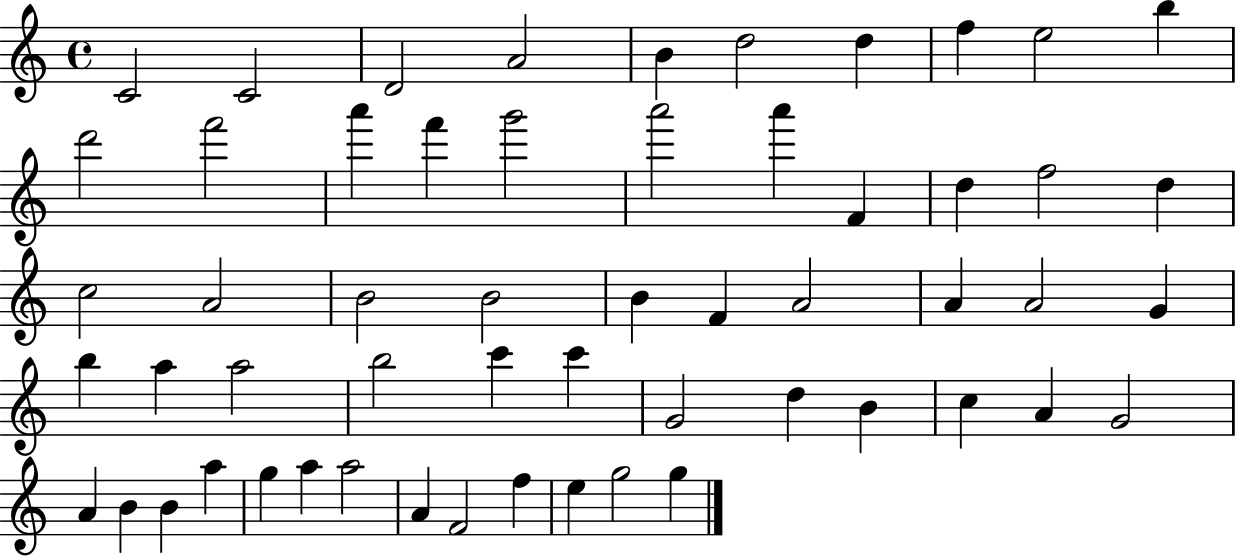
{
  \clef treble
  \time 4/4
  \defaultTimeSignature
  \key c \major
  c'2 c'2 | d'2 a'2 | b'4 d''2 d''4 | f''4 e''2 b''4 | \break d'''2 f'''2 | a'''4 f'''4 g'''2 | a'''2 a'''4 f'4 | d''4 f''2 d''4 | \break c''2 a'2 | b'2 b'2 | b'4 f'4 a'2 | a'4 a'2 g'4 | \break b''4 a''4 a''2 | b''2 c'''4 c'''4 | g'2 d''4 b'4 | c''4 a'4 g'2 | \break a'4 b'4 b'4 a''4 | g''4 a''4 a''2 | a'4 f'2 f''4 | e''4 g''2 g''4 | \break \bar "|."
}